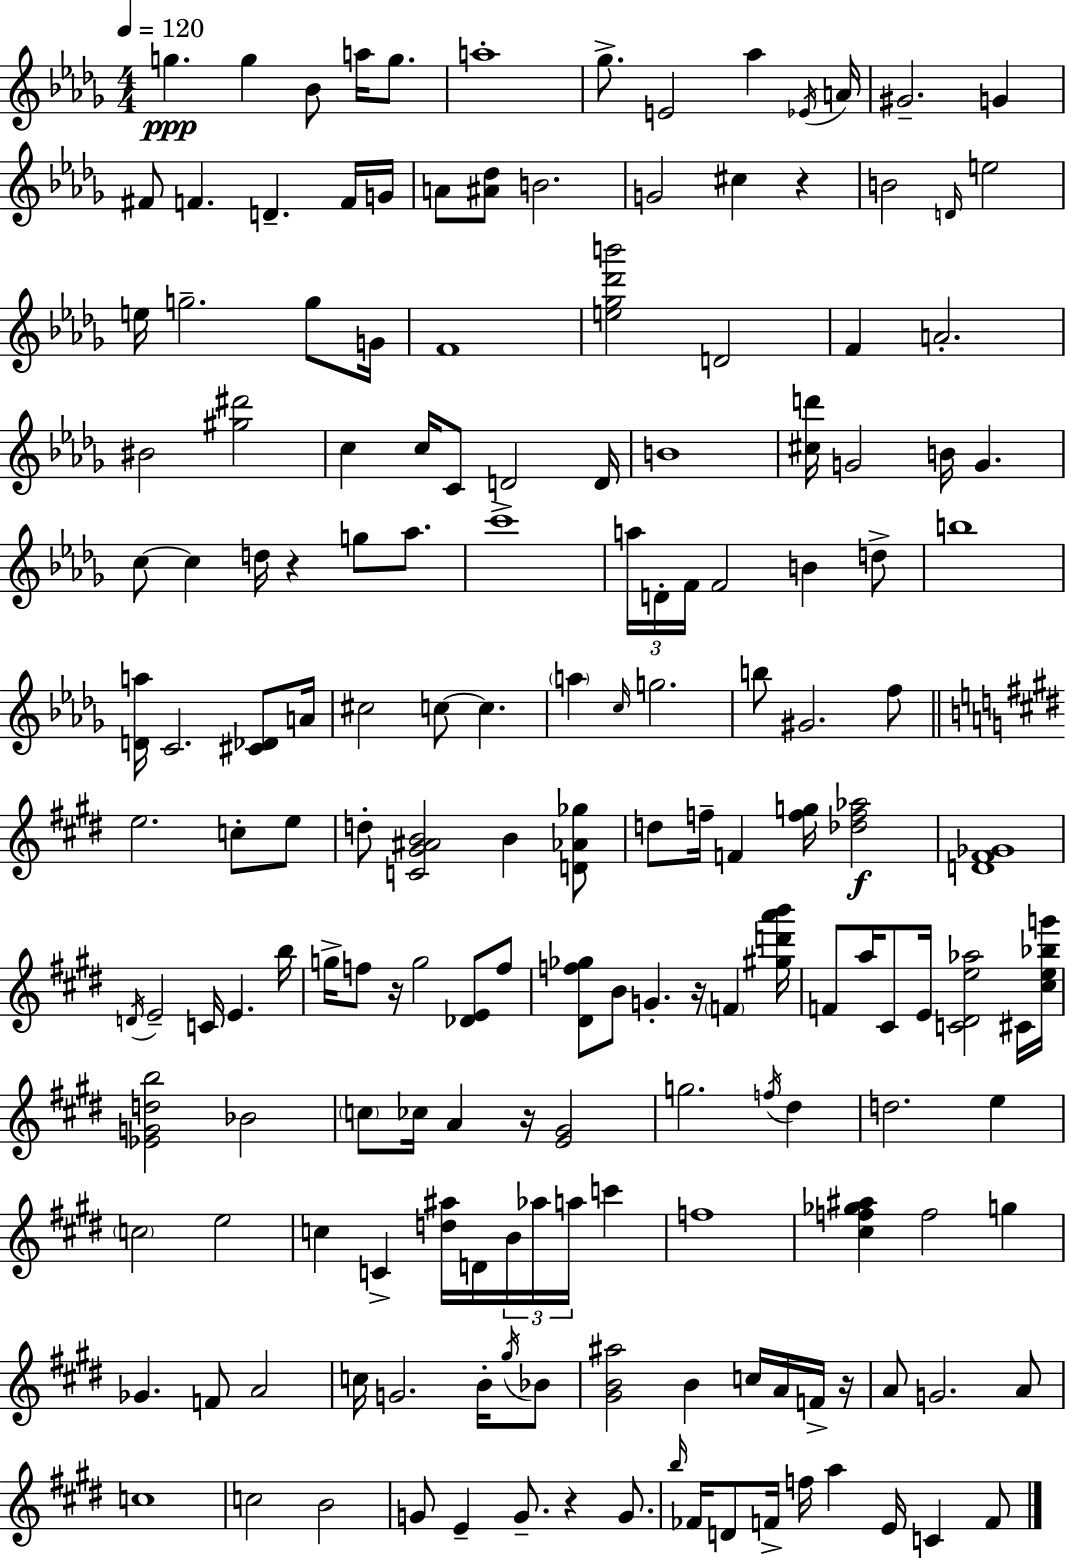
X:1
T:
M:4/4
L:1/8
Q:1/4=120
K:Bbm
!ppp!=g3 =g2 B =a/2 =g3/2 | .=a8 | !accent!g3/2 =E4 a2 {/_E/2} =A/2 | !tenuto!^G6 =G2 |
^F =F3 !tenuto!=D3 =F/2 =G/2 | =A [^Ad] =B6 | =G4 ^c2 z2 | =B4 {=D/2} =e4 |
=e/2 !tenuto!=g6 =g =G/2 | F8 | [=egd'=b']4 =D4 | F2 .=A6 |
^B4 [^g^d']4 | c2 c/2 C =D4 =D/2 | =B8 | [^c=d']/2 =G4 =B/2 =G3 |
c- c2 =d/2 z2 =g a3/2 | !accent!c'8 | (3=a/2 .=D/2 F/2 F4 =B2 !accent!=d | =b8 |
[=D=a]/2 C6 [^C_D] =A/2 | ^c4 =c- =c3 | =a2 {c/2} =g6 | =b ^G6 f ||
K:E
e6 .=c e | .=d [=CG^AB]4 B2 [=D_A_g] | =d !tenuto!=f/2 =F2 [=f=g]/2 !f![_d=f_a]4 | [=DF_G]8 |
{/=D/2} !tenuto!E4 =C/2 E3 b/2 | !accent!=g/2 =f z/2 =g4 [_DE] =f | [D=f_g] B .=G3 z/2 =F2 [^g=d'a'b']/2 | =F a/2 C E/2 [=CDe_a]4 ^C/2 [^ce_b=g']/2 |
[_E=G=db]4 _B4 | =c _c/2 A2 z/2 [EG]4 | =g6 {/=f/2} d2 | =d6 e2 |
=c4 e4 | =c2 !accent!=C2 [=d^a]/2 =D/2 (3B/2 _a/2 =a/2 =c'2 | =f8 | [c=f_g^a]2 =f4 =g2 |
_G3 =F A4 | =c/2 =G6 .B/2 {/^g/2} _B | [GB^a]4 B2 =c/2 =A/2 !accent!=F/2 z/2 | A =G6 A |
=c8 | =c4 B4 | =G !tenuto!E2 !tenuto!=G3/2 z2 =G3/2 | {b/2} _F/2 =D !accent!=F/2 =f/2 a2 E/2 =C2 =F |]